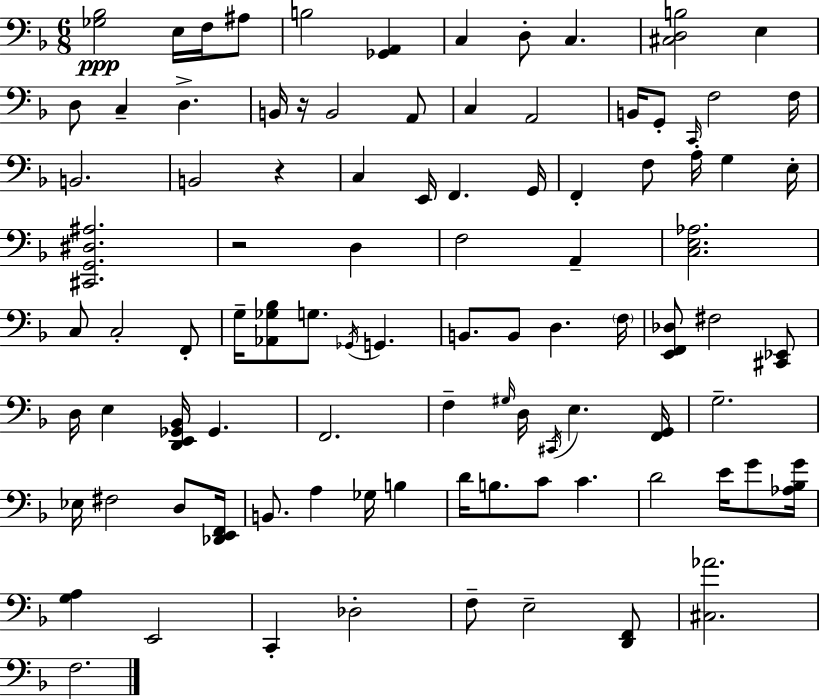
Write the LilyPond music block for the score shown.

{
  \clef bass
  \numericTimeSignature
  \time 6/8
  \key f \major
  <ges bes>2\ppp e16 f16 ais8 | b2 <ges, a,>4 | c4 d8-. c4. | <cis d b>2 e4 | \break d8 c4-- d4.-> | b,16 r16 b,2 a,8 | c4 a,2 | b,16 g,8-. \grace { c,16 } f2 f16 | \break b,2. | b,2 r4 | c4 e,16 f,4. g,16 | f,4-. f8 a16-. g4 e16-. | \break <cis, g, dis ais>2. | r2 d4 | f2 a,4-- | <c e aes>2. | \break c8 c2-. f,8-. | g16-- <aes, ges bes>8 g8. \acciaccatura { ges,16 } g,4. | b,8. b,8 d4. \parenthesize f16 | <e, f, des>8 fis2 <cis, ees,>8 | \break d16 e4 <d, e, ges, bes,>16 ges,4. | f,2. | f4-- \grace { gis16 } d16 \acciaccatura { cis,16 } e4. <f, g,>16 | g2.-- | \break ees16 fis2 d8 <des, e, f,>16 | b,8. a4 ges16 b4 | d'16 b8. c'8 c'4. | d'2 e'16 g'8 <aes bes g'>16 | \break <g a>4 e,2 | c,4-. des2-. | f8-- e2-- <d, f,>8 | <cis aes'>2. | \break f2. | \bar "|."
}